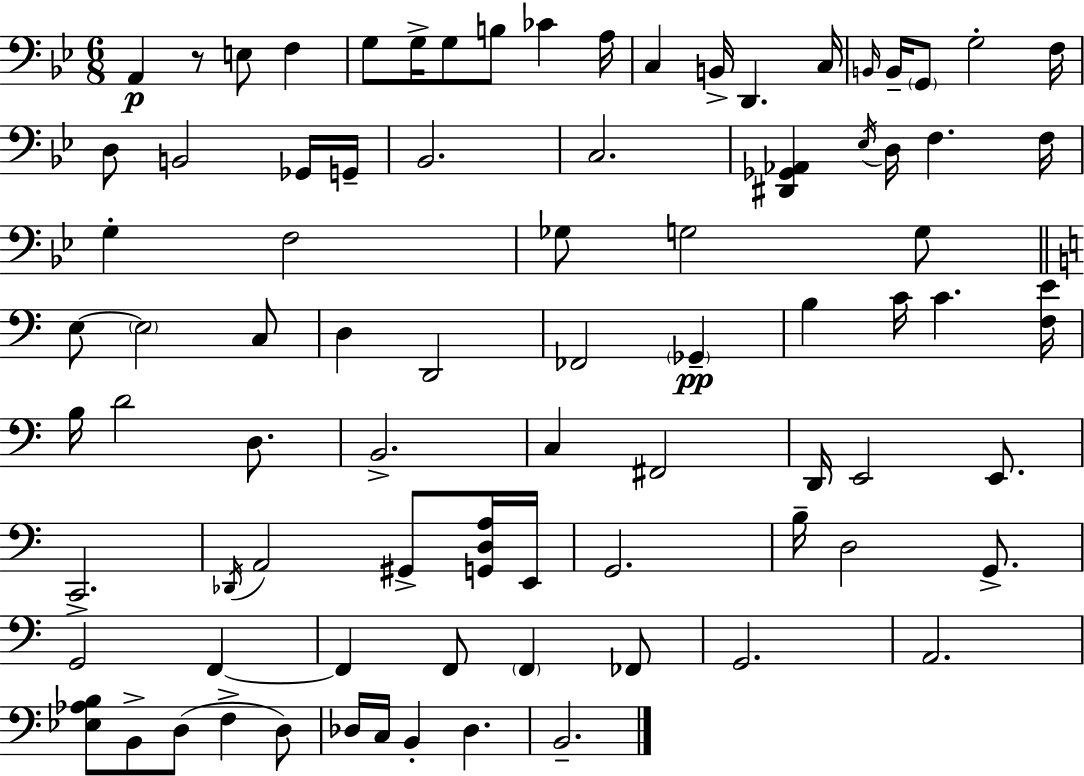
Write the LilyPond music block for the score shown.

{
  \clef bass
  \numericTimeSignature
  \time 6/8
  \key bes \major
  a,4\p r8 e8 f4 | g8 g16-> g8 b8 ces'4 a16 | c4 b,16-> d,4. c16 | \grace { b,16 } b,16-- \parenthesize g,8 g2-. f16 | \break d8 b,2 ges,16 g,16-- | bes,2. | c2. | <dis, ges, aes,>4 \acciaccatura { ees16 } d16 f4. f16 | \break g4-. f2 | ges8 g2 g8 | \bar "||" \break \key c \major e8~ \parenthesize e2 c8 | d4 d,2 | fes,2 \parenthesize ges,4--\pp | b4 c'16 c'4. <f e'>16 | \break b16 d'2 d8. | b,2.-> | c4 fis,2 | d,16 e,2 e,8. | \break c,2.-> | \acciaccatura { des,16 } a,2 gis,8-> <g, d a>16 e,16 | g,2. | b16-- d2 g,8.-> | \break g,2 f,4~ | f,4 f,8 \parenthesize f,4 fes,8 | g,2. | a,2. | \break <ees aes b>8 b,8-> d8( f4-> d8) | des16 c16 b,4-. des4. | b,2.-- | \bar "|."
}